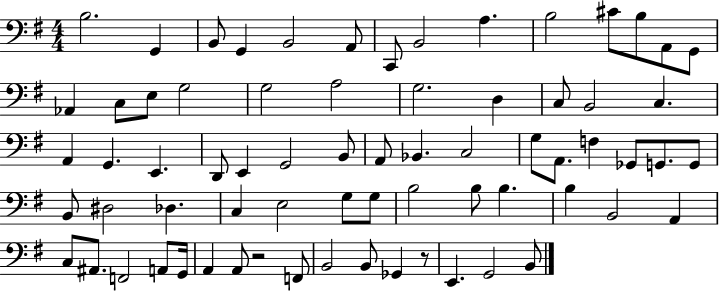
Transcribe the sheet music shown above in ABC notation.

X:1
T:
M:4/4
L:1/8
K:G clef=bass
B,6 G,,2 | B,, G,,2 B,,4 A,, | C,, B,,4 A,3 | B,4 ^C B, A,, G,, |
_A,,2 C, E, G,4 | G,4 A,4 | G,6 D,2 | C, B,,4 C,3 |
A,,2 G,,3 E,,3 | D,, E,,2 G,,4 B,, | A,, _B,,3 C,4 | G, A,,3/2 =F,2 _G,, =G,,3/2 =G,, |
B,, ^D,4 _D,3 | C,2 E,4 G, G, | B,4 B, B,3 | B,2 B,,4 A,,2 |
C, ^A,,3/2 =F,,4 =A,, G,,/2 | A,,2 A,, z4 =F,, | B,,4 B,, _G,,2 z | E,,3 G,,4 B,, |]